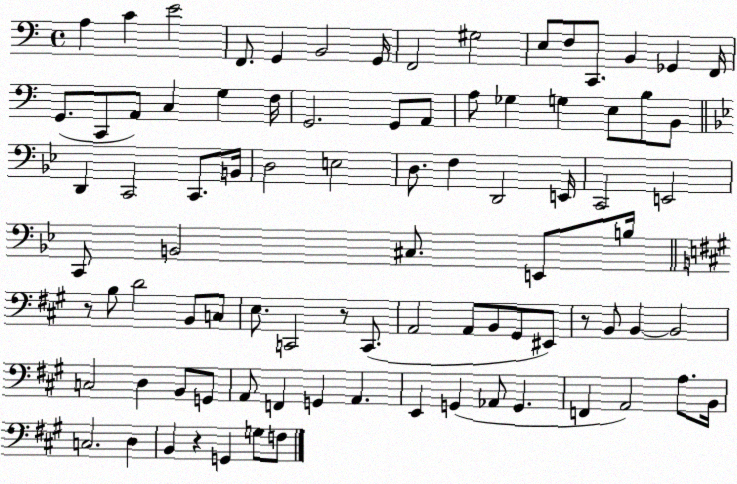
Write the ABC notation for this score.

X:1
T:
M:C
L:1/8
K:C clef=bass
A,2 C2 E4 | F,,3/2 G,,2 B,,4 G,,/2 | F,,4 ^G,4 | E, F, C,,3/2 B,,2 _G,,2 F,,/2 |
(G,,3/2 C,, A,,) C,2 G,2 F,/2 | G,,6 G,, A,, | A, _G,2 =G,2 E, B, B,, ||
K:Gm clef=bass
D,,2 C,,4 C,,3/2 =B,,/2 | D,4 =E,4 | D,3/2 F,2 D,,4 =E,,/2 | C,,4 =E,,4 |
C,, =B,,4 ^C,3/2 =E,, =B,/2 ||
K:A clef=bass
z B, D4 B,, =C, | E,3/2 =C,,4 z (=C,,3/2 | A,,4 A,, B,, G,, ^E,,) | z B,, B,,2- B,,4 |
=C,4 D,2 B,, =G,, | A,, =F,,2 =G,,2 A,,3 | E,,2 (=G,,2 _A,, =G,,3 | =F,,2 A,,4) A,3/2 B,,/2 |
=C,6 D,2 | B,,2 z2 =G,,2 =G, =F, |]